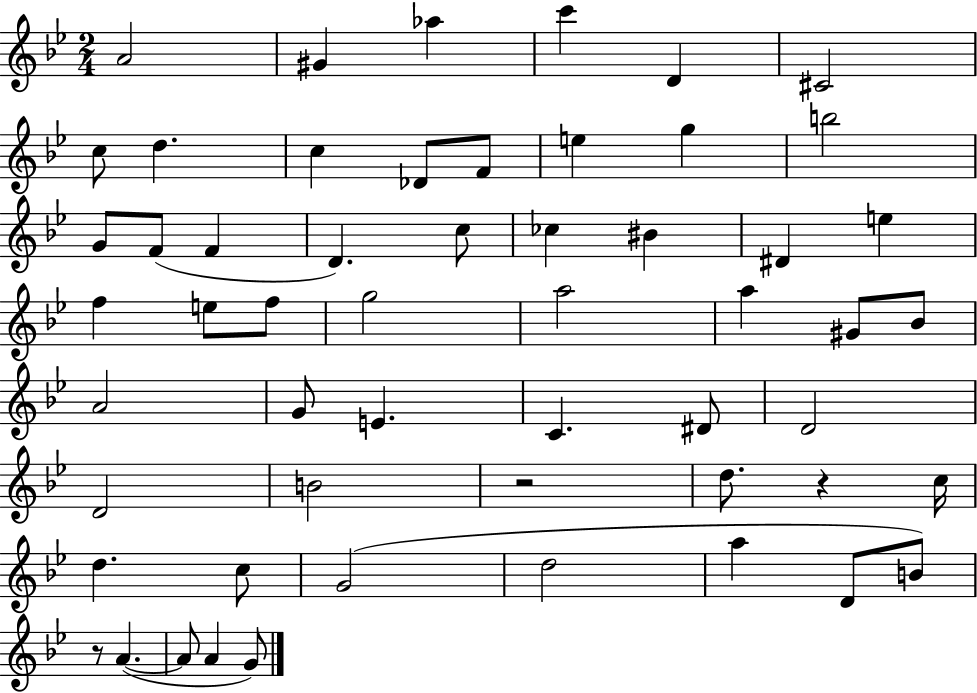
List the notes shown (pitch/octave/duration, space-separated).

A4/h G#4/q Ab5/q C6/q D4/q C#4/h C5/e D5/q. C5/q Db4/e F4/e E5/q G5/q B5/h G4/e F4/e F4/q D4/q. C5/e Cb5/q B#4/q D#4/q E5/q F5/q E5/e F5/e G5/h A5/h A5/q G#4/e Bb4/e A4/h G4/e E4/q. C4/q. D#4/e D4/h D4/h B4/h R/h D5/e. R/q C5/s D5/q. C5/e G4/h D5/h A5/q D4/e B4/e R/e A4/q. A4/e A4/q G4/e